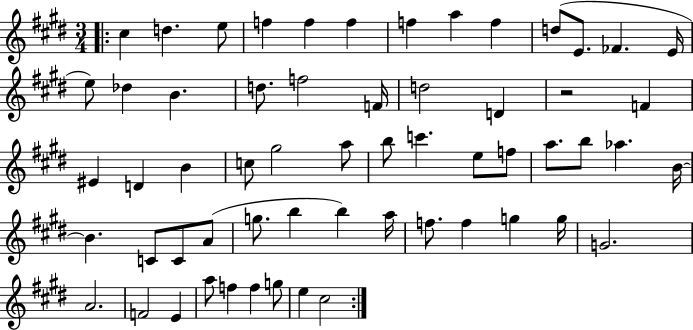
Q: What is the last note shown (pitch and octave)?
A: C#5